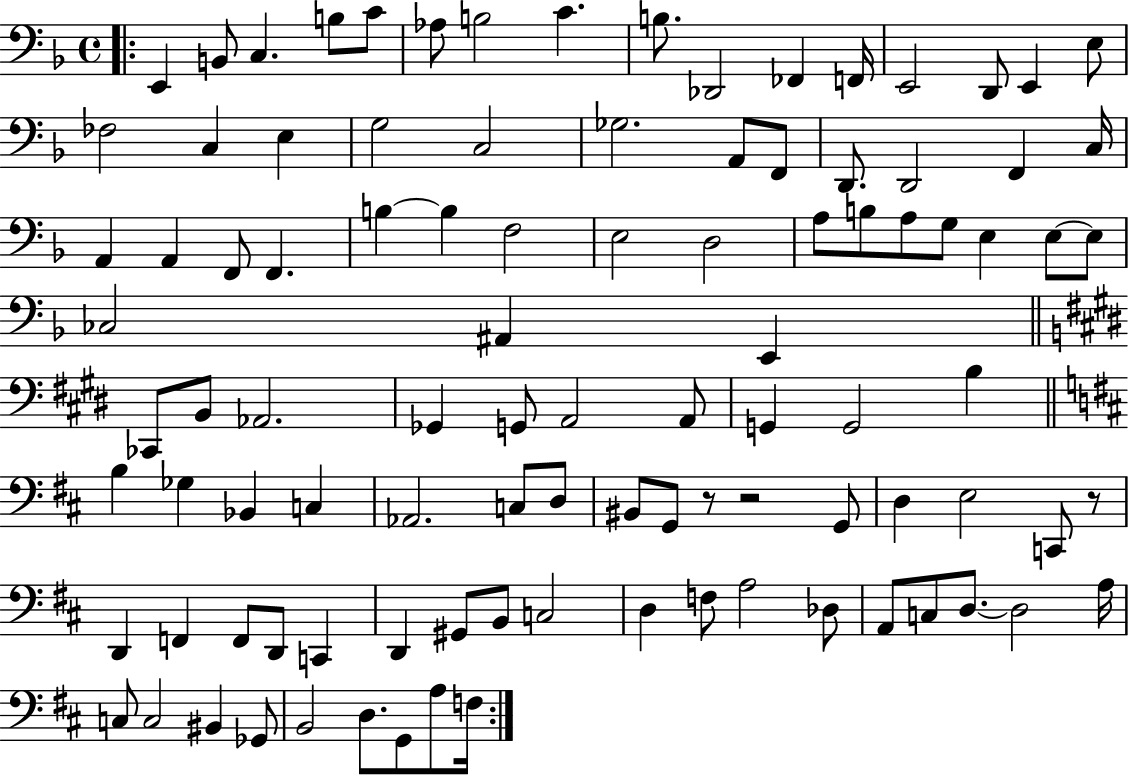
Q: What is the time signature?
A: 4/4